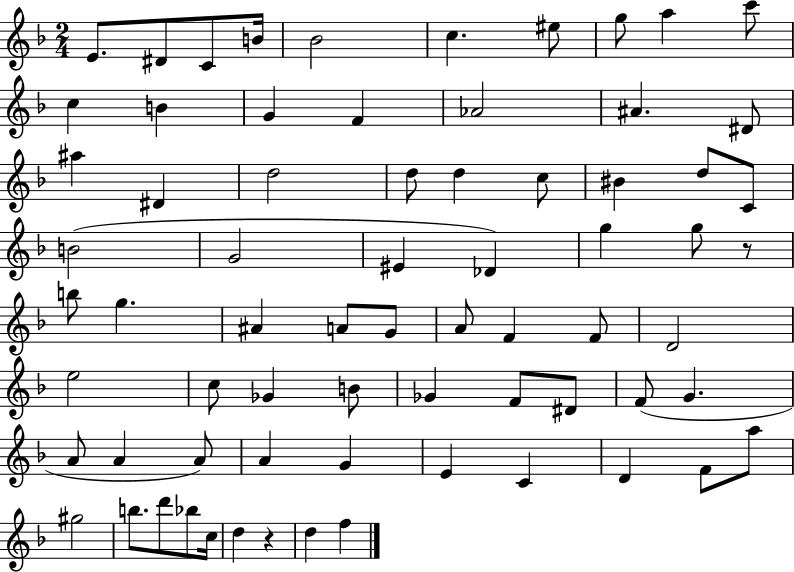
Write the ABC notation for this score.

X:1
T:
M:2/4
L:1/8
K:F
E3/2 ^D C =B/2 | B4 | c3 ^e | g a2 c' |
c2 =B2 | G2 F2 | _A4 | ^A3 ^D |
^a2 ^D2 | d4 | d d2 c | ^B2 d C |
(=B4 | G4 | ^E2 _D2) | g2 g z |
=b g3 | ^A2 =A G | A F2 F | D4 |
e4 | c _G2 =B | _G2 F ^D | (F G3 |
A A2 A) | A2 G2 | E2 C2 | D2 F a |
^g4 | =b3/2 d' _b c/2 | d2 z2 | d2 f2 |]